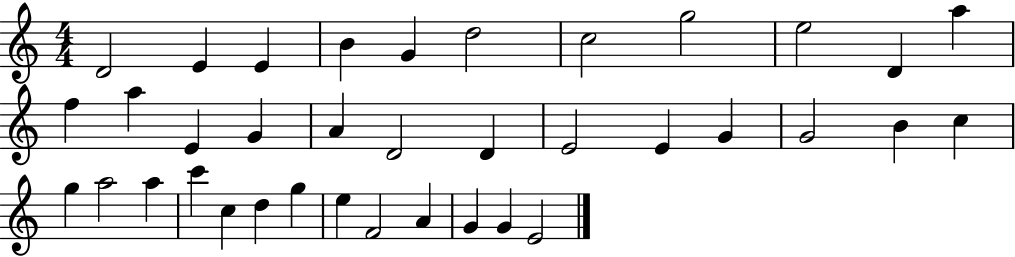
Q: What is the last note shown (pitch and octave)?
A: E4